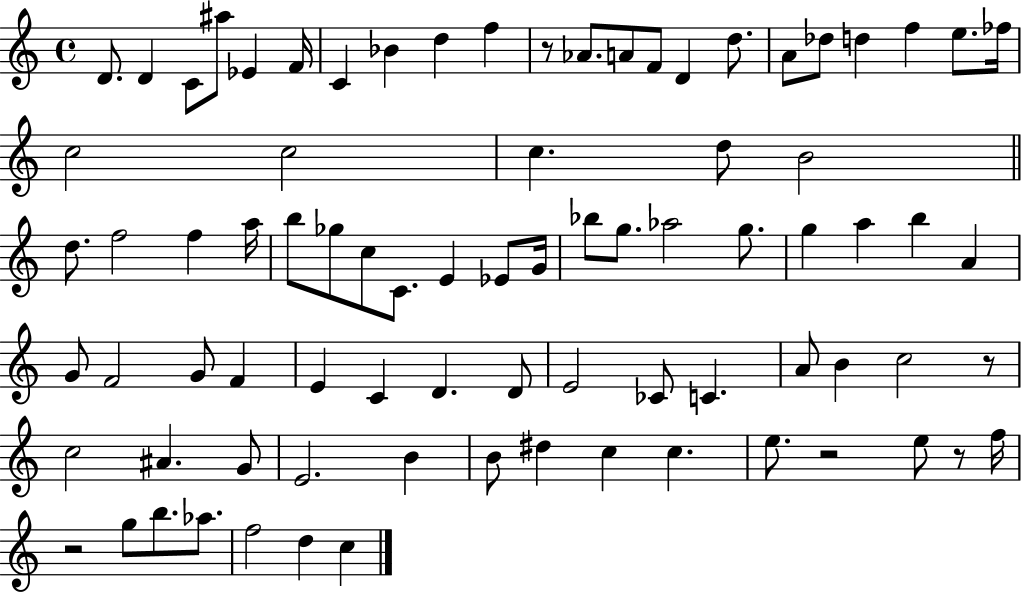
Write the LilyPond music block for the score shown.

{
  \clef treble
  \time 4/4
  \defaultTimeSignature
  \key c \major
  d'8. d'4 c'8 ais''8 ees'4 f'16 | c'4 bes'4 d''4 f''4 | r8 aes'8. a'8 f'8 d'4 d''8. | a'8 des''8 d''4 f''4 e''8. fes''16 | \break c''2 c''2 | c''4. d''8 b'2 | \bar "||" \break \key c \major d''8. f''2 f''4 a''16 | b''8 ges''8 c''8 c'8. e'4 ees'8 g'16 | bes''8 g''8. aes''2 g''8. | g''4 a''4 b''4 a'4 | \break g'8 f'2 g'8 f'4 | e'4 c'4 d'4. d'8 | e'2 ces'8 c'4. | a'8 b'4 c''2 r8 | \break c''2 ais'4. g'8 | e'2. b'4 | b'8 dis''4 c''4 c''4. | e''8. r2 e''8 r8 f''16 | \break r2 g''8 b''8. aes''8. | f''2 d''4 c''4 | \bar "|."
}